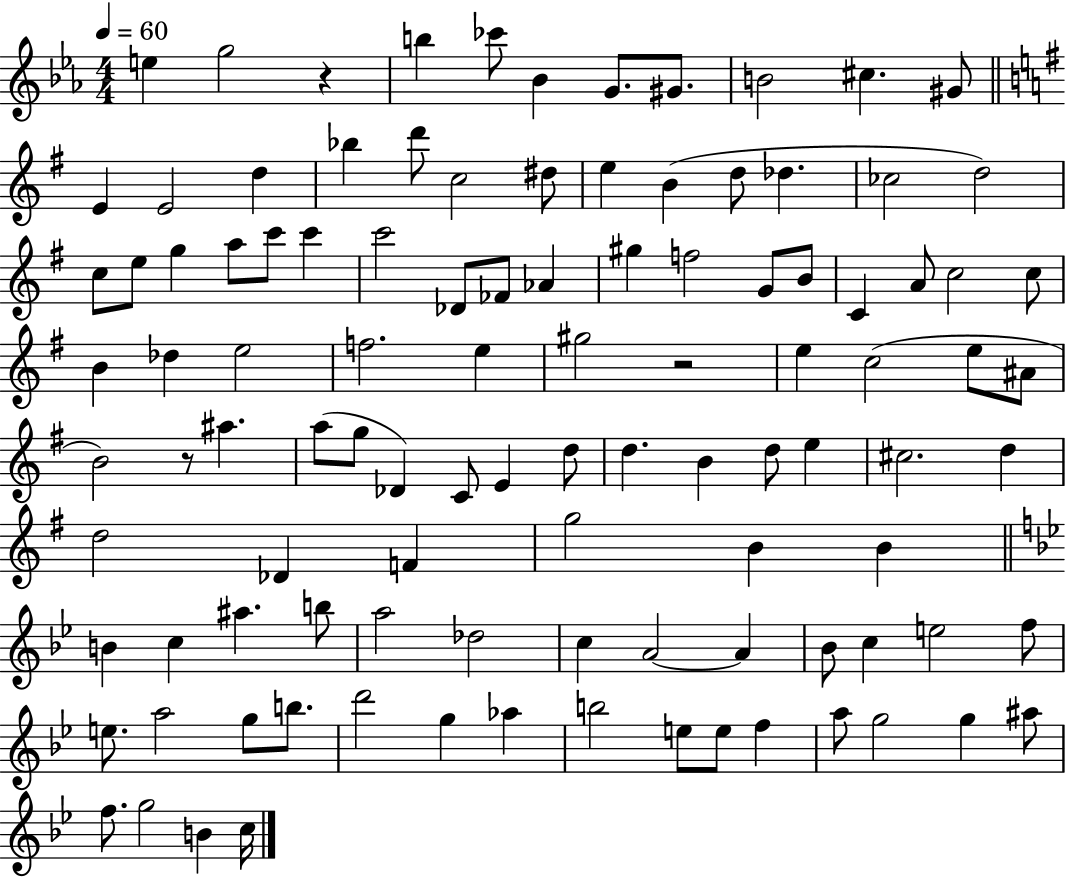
{
  \clef treble
  \numericTimeSignature
  \time 4/4
  \key ees \major
  \tempo 4 = 60
  e''4 g''2 r4 | b''4 ces'''8 bes'4 g'8. gis'8. | b'2 cis''4. gis'8 | \bar "||" \break \key g \major e'4 e'2 d''4 | bes''4 d'''8 c''2 dis''8 | e''4 b'4( d''8 des''4. | ces''2 d''2) | \break c''8 e''8 g''4 a''8 c'''8 c'''4 | c'''2 des'8 fes'8 aes'4 | gis''4 f''2 g'8 b'8 | c'4 a'8 c''2 c''8 | \break b'4 des''4 e''2 | f''2. e''4 | gis''2 r2 | e''4 c''2( e''8 ais'8 | \break b'2) r8 ais''4. | a''8( g''8 des'4) c'8 e'4 d''8 | d''4. b'4 d''8 e''4 | cis''2. d''4 | \break d''2 des'4 f'4 | g''2 b'4 b'4 | \bar "||" \break \key bes \major b'4 c''4 ais''4. b''8 | a''2 des''2 | c''4 a'2~ a'4 | bes'8 c''4 e''2 f''8 | \break e''8. a''2 g''8 b''8. | d'''2 g''4 aes''4 | b''2 e''8 e''8 f''4 | a''8 g''2 g''4 ais''8 | \break f''8. g''2 b'4 c''16 | \bar "|."
}